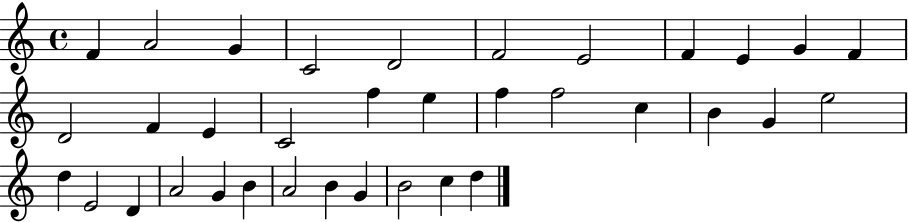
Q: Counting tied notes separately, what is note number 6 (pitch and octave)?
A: F4